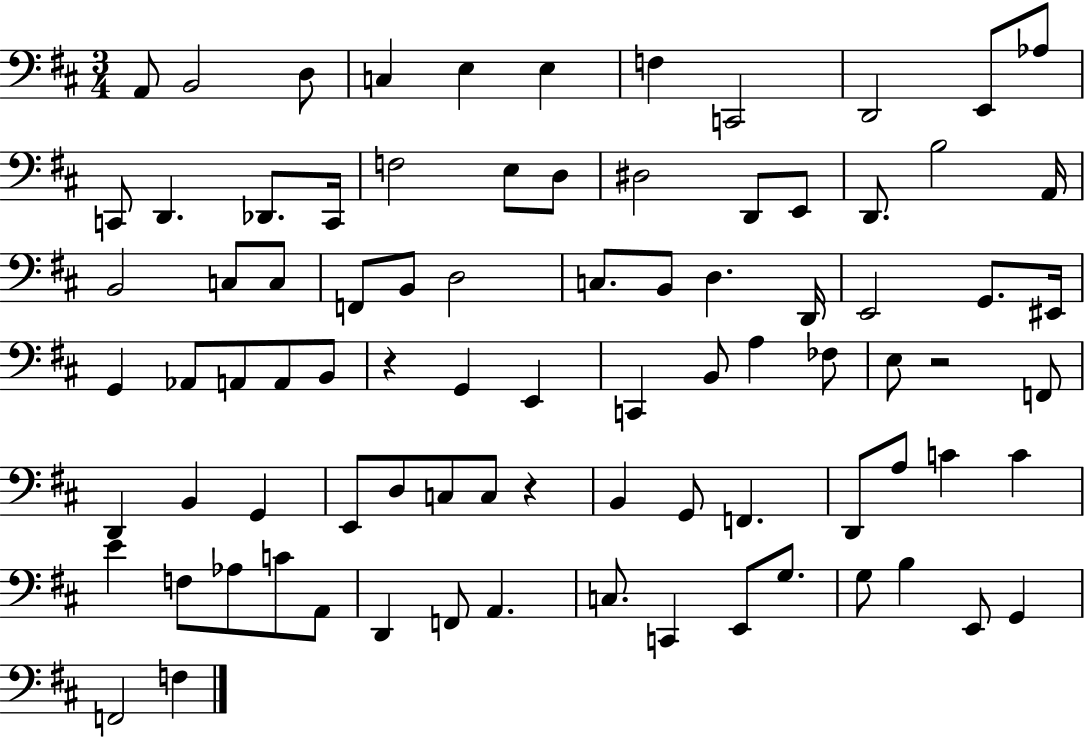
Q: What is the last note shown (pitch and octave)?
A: F3